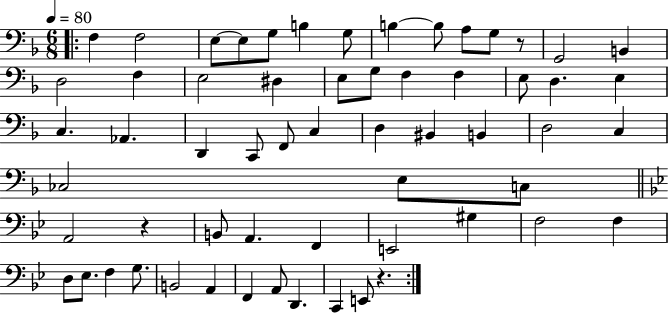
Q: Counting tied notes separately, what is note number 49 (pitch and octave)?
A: F3